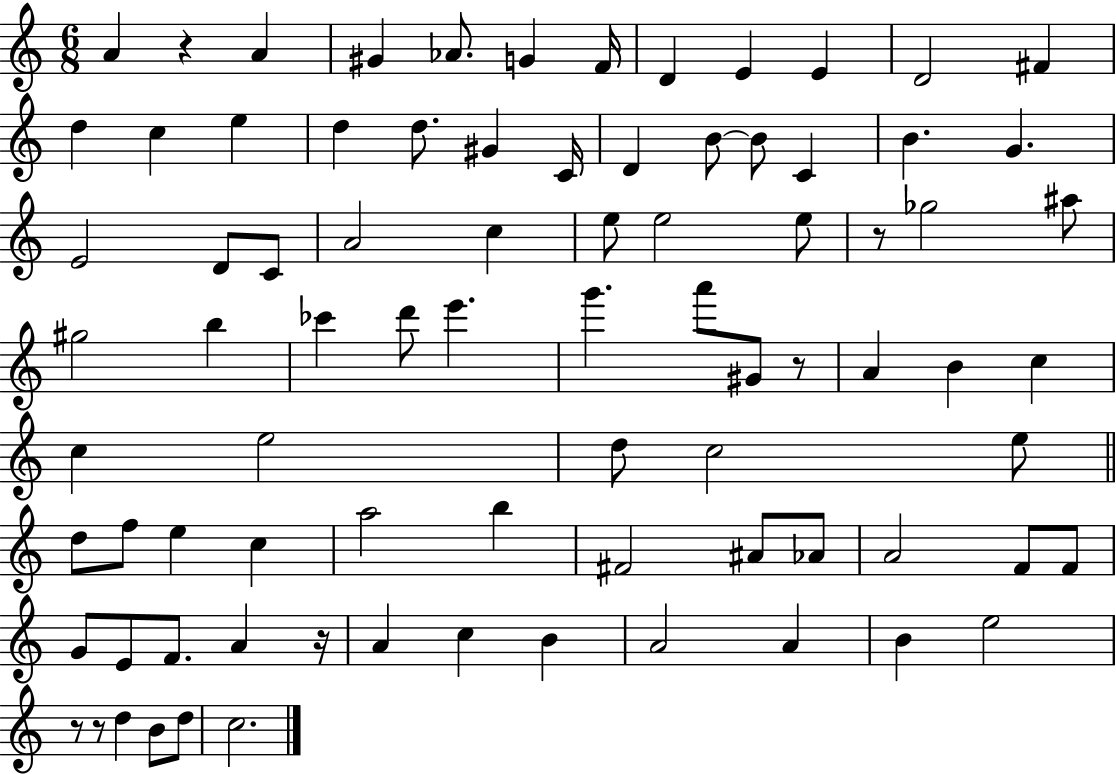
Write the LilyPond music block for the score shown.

{
  \clef treble
  \numericTimeSignature
  \time 6/8
  \key c \major
  a'4 r4 a'4 | gis'4 aes'8. g'4 f'16 | d'4 e'4 e'4 | d'2 fis'4 | \break d''4 c''4 e''4 | d''4 d''8. gis'4 c'16 | d'4 b'8~ b'8 c'4 | b'4. g'4. | \break e'2 d'8 c'8 | a'2 c''4 | e''8 e''2 e''8 | r8 ges''2 ais''8 | \break gis''2 b''4 | ces'''4 d'''8 e'''4. | g'''4. a'''8 gis'8 r8 | a'4 b'4 c''4 | \break c''4 e''2 | d''8 c''2 e''8 | \bar "||" \break \key c \major d''8 f''8 e''4 c''4 | a''2 b''4 | fis'2 ais'8 aes'8 | a'2 f'8 f'8 | \break g'8 e'8 f'8. a'4 r16 | a'4 c''4 b'4 | a'2 a'4 | b'4 e''2 | \break r8 r8 d''4 b'8 d''8 | c''2. | \bar "|."
}